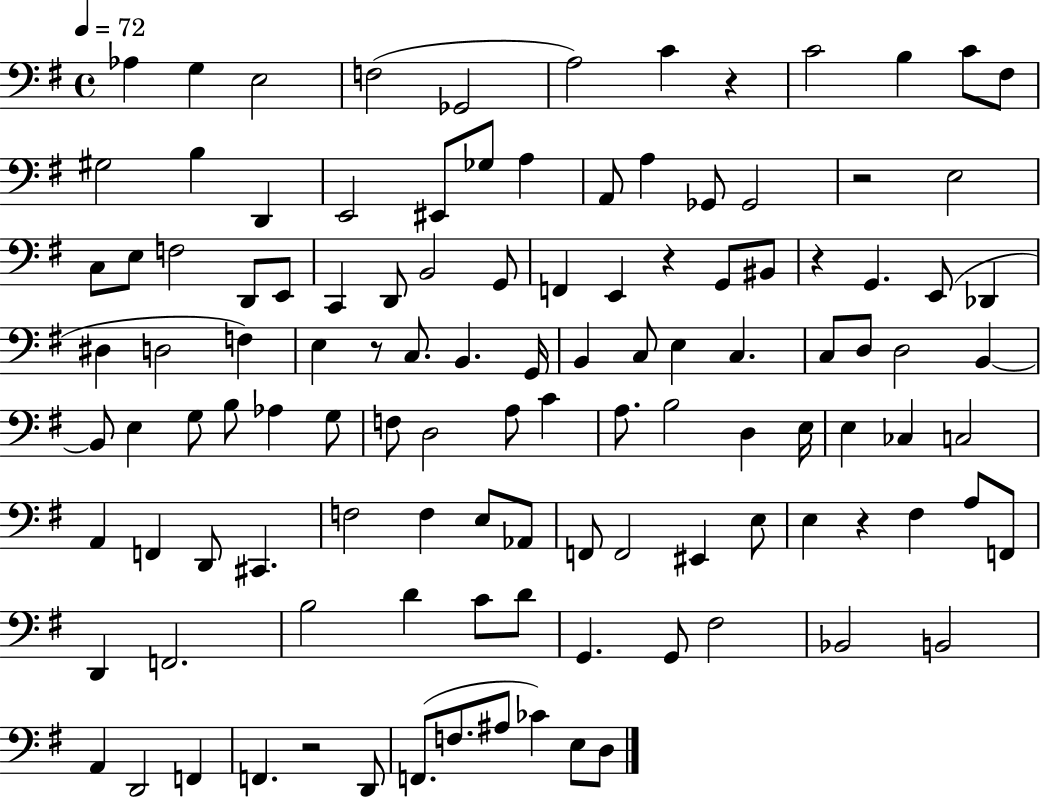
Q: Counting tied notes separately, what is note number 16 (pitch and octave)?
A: E#2